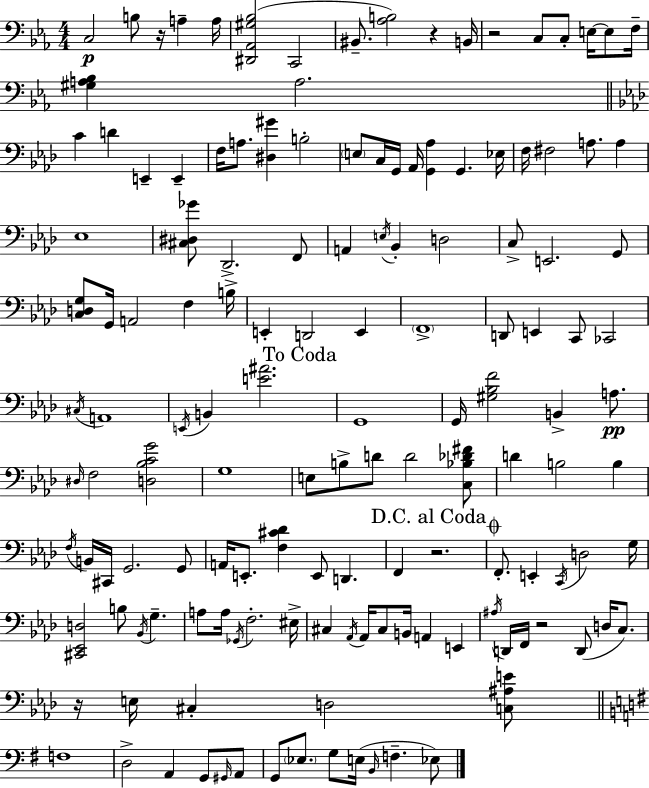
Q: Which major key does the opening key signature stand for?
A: Eb major